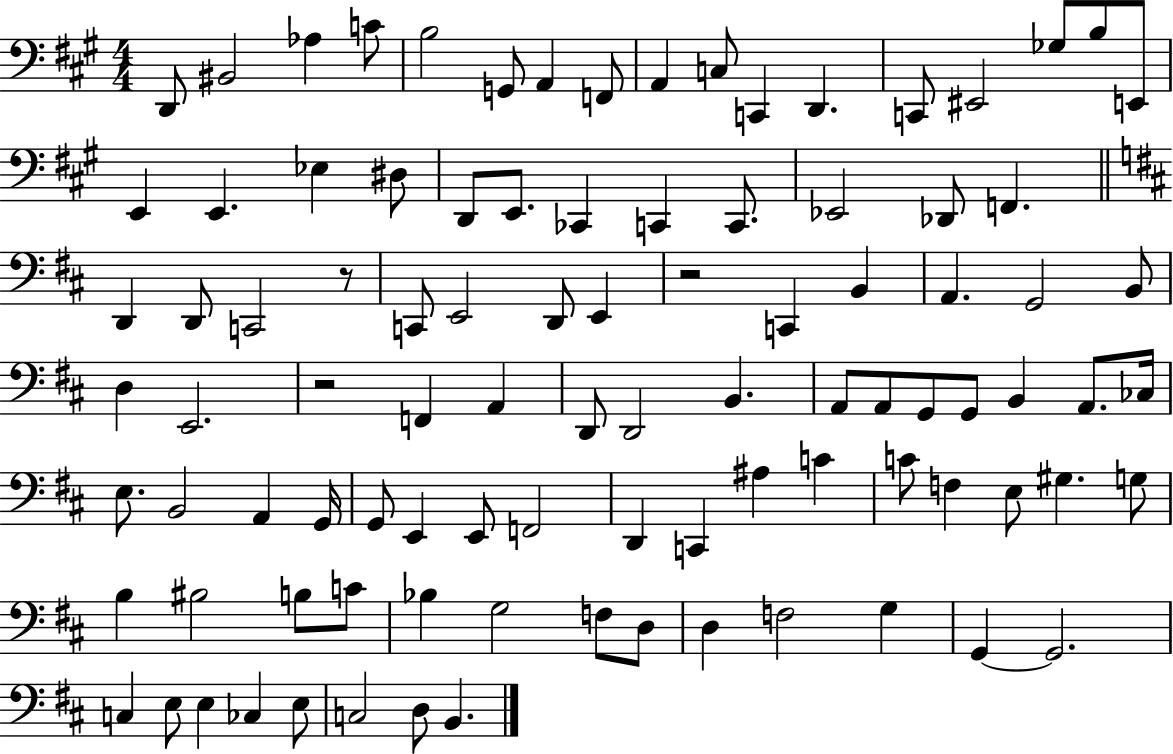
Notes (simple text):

D2/e B#2/h Ab3/q C4/e B3/h G2/e A2/q F2/e A2/q C3/e C2/q D2/q. C2/e E#2/h Gb3/e B3/e E2/e E2/q E2/q. Eb3/q D#3/e D2/e E2/e. Cb2/q C2/q C2/e. Eb2/h Db2/e F2/q. D2/q D2/e C2/h R/e C2/e E2/h D2/e E2/q R/h C2/q B2/q A2/q. G2/h B2/e D3/q E2/h. R/h F2/q A2/q D2/e D2/h B2/q. A2/e A2/e G2/e G2/e B2/q A2/e. Cb3/s E3/e. B2/h A2/q G2/s G2/e E2/q E2/e F2/h D2/q C2/q A#3/q C4/q C4/e F3/q E3/e G#3/q. G3/e B3/q B#3/h B3/e C4/e Bb3/q G3/h F3/e D3/e D3/q F3/h G3/q G2/q G2/h. C3/q E3/e E3/q Cb3/q E3/e C3/h D3/e B2/q.